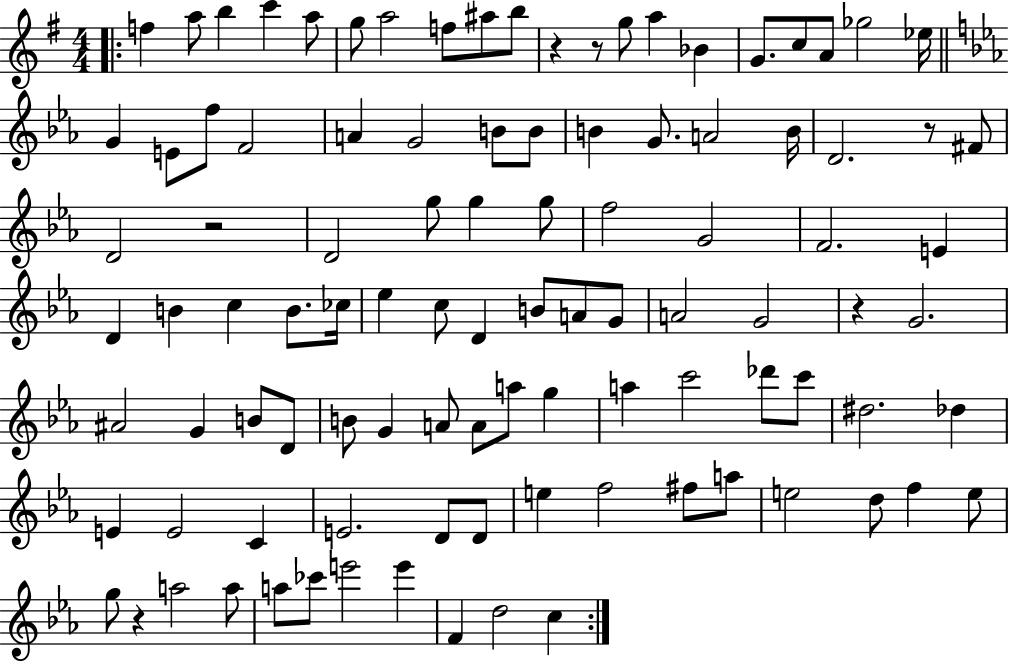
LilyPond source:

{
  \clef treble
  \numericTimeSignature
  \time 4/4
  \key g \major
  \repeat volta 2 { \bar ".|:" f''4 a''8 b''4 c'''4 a''8 | g''8 a''2 f''8 ais''8 b''8 | r4 r8 g''8 a''4 bes'4 | g'8. c''8 a'8 ges''2 ees''16 | \break \bar "||" \break \key c \minor g'4 e'8 f''8 f'2 | a'4 g'2 b'8 b'8 | b'4 g'8. a'2 b'16 | d'2. r8 fis'8 | \break d'2 r2 | d'2 g''8 g''4 g''8 | f''2 g'2 | f'2. e'4 | \break d'4 b'4 c''4 b'8. ces''16 | ees''4 c''8 d'4 b'8 a'8 g'8 | a'2 g'2 | r4 g'2. | \break ais'2 g'4 b'8 d'8 | b'8 g'4 a'8 a'8 a''8 g''4 | a''4 c'''2 des'''8 c'''8 | dis''2. des''4 | \break e'4 e'2 c'4 | e'2. d'8 d'8 | e''4 f''2 fis''8 a''8 | e''2 d''8 f''4 e''8 | \break g''8 r4 a''2 a''8 | a''8 ces'''8 e'''2 e'''4 | f'4 d''2 c''4 | }
}